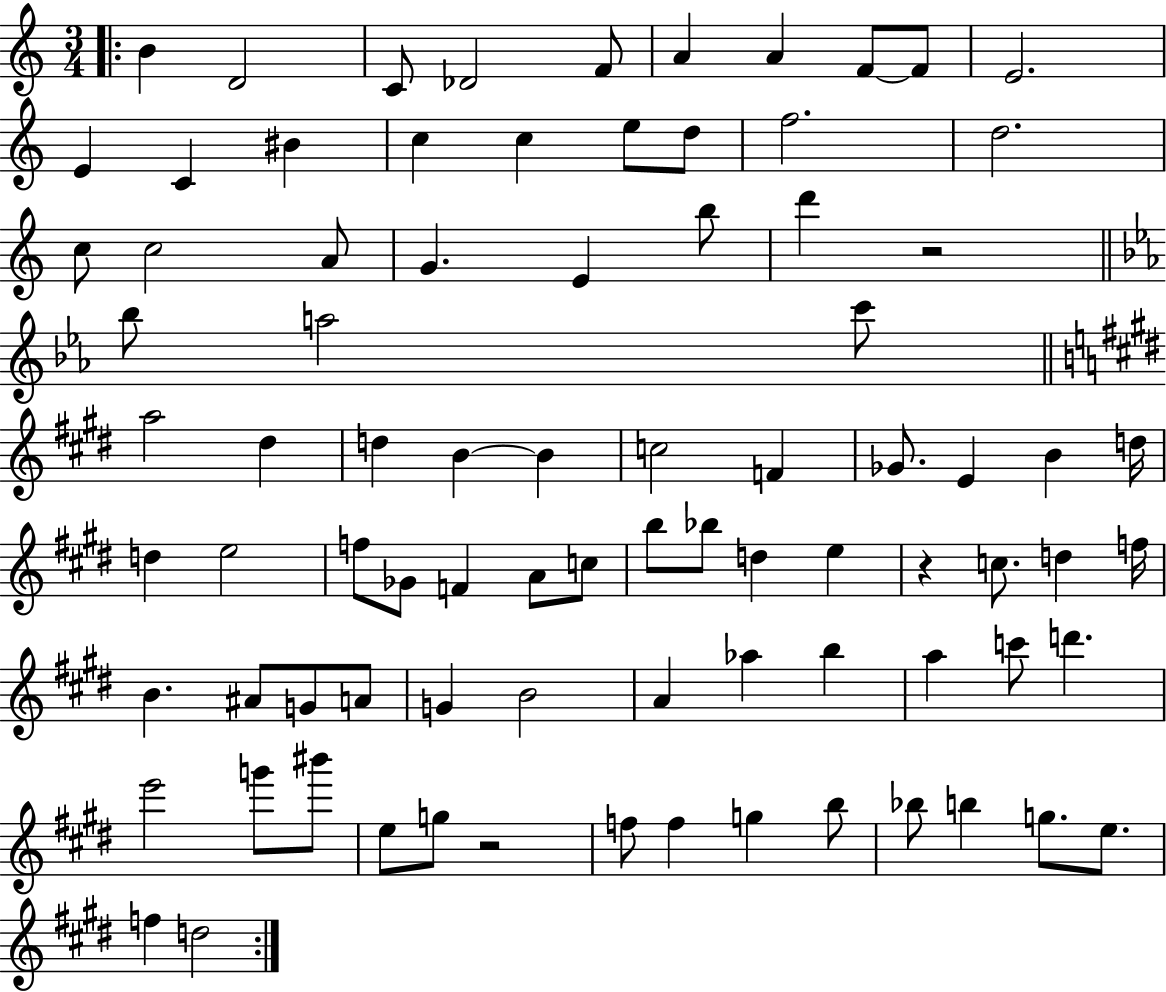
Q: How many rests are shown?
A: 3